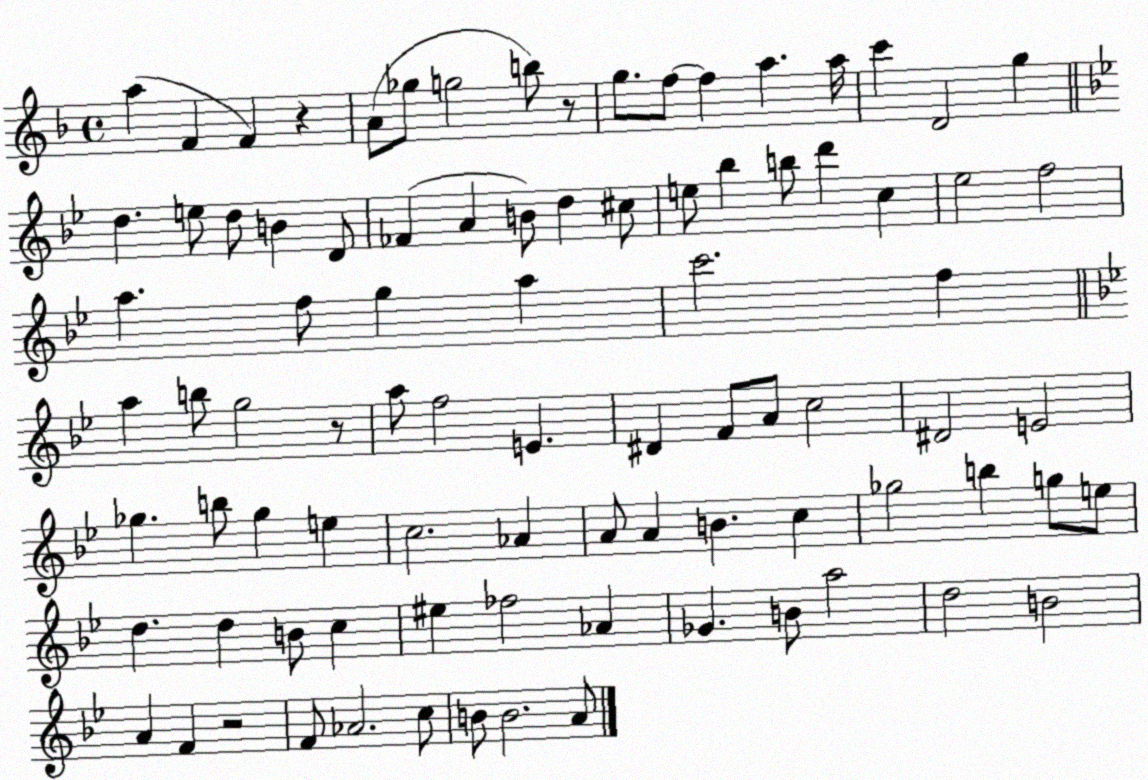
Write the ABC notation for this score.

X:1
T:
M:C
L:1/8
K:F
(a2 F2 F2) z2 | (A _g =g4 =b) z | g3/2 f- f2 a3 a/2 | c'2 D4 g2 ||
K:Bb
d3 =e d =B2 D | (_F2 A2 =B) d2 ^c | =e b2 =b d'2 c2 | e4 f4 |
a3 f g2 a2 | c'6 f2 ||
K:Gm
a2 =b g4 z | a f4 =E3 | ^D2 F A c4 | ^D4 =E4 |
_g3 =b _g2 =e2 | c6 _A2 | A A2 =B3 c2 | _g4 =b2 =g =e |
d3 d2 =B c2 | ^e2 _f4 _A2 | _G3 =B a4 | d4 =B4 |
A2 F2 z4 | F _A6 c | =B =B6 A |]